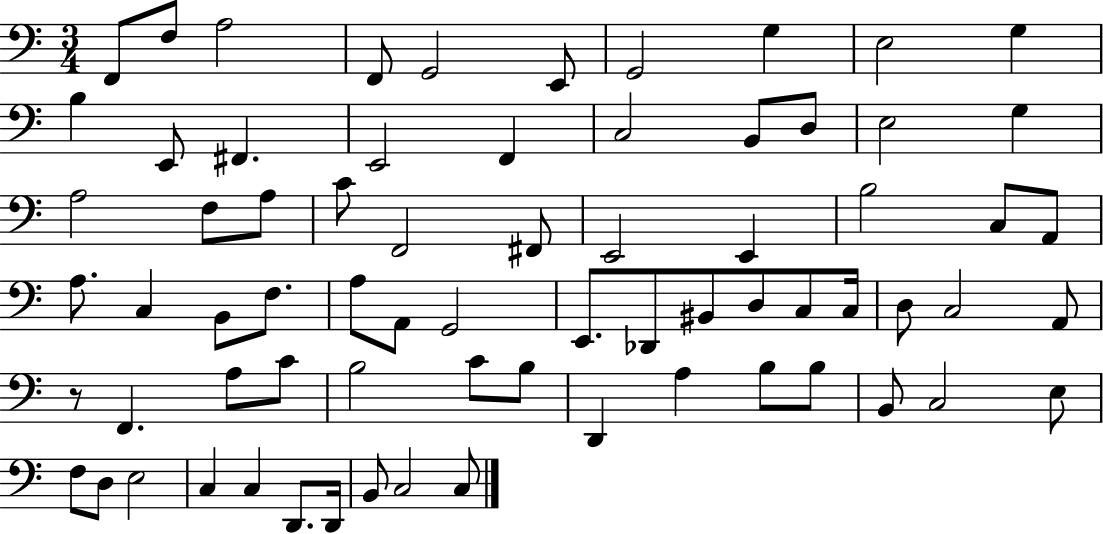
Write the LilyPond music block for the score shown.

{
  \clef bass
  \numericTimeSignature
  \time 3/4
  \key c \major
  f,8 f8 a2 | f,8 g,2 e,8 | g,2 g4 | e2 g4 | \break b4 e,8 fis,4. | e,2 f,4 | c2 b,8 d8 | e2 g4 | \break a2 f8 a8 | c'8 f,2 fis,8 | e,2 e,4 | b2 c8 a,8 | \break a8. c4 b,8 f8. | a8 a,8 g,2 | e,8. des,8 bis,8 d8 c8 c16 | d8 c2 a,8 | \break r8 f,4. a8 c'8 | b2 c'8 b8 | d,4 a4 b8 b8 | b,8 c2 e8 | \break f8 d8 e2 | c4 c4 d,8. d,16 | b,8 c2 c8 | \bar "|."
}